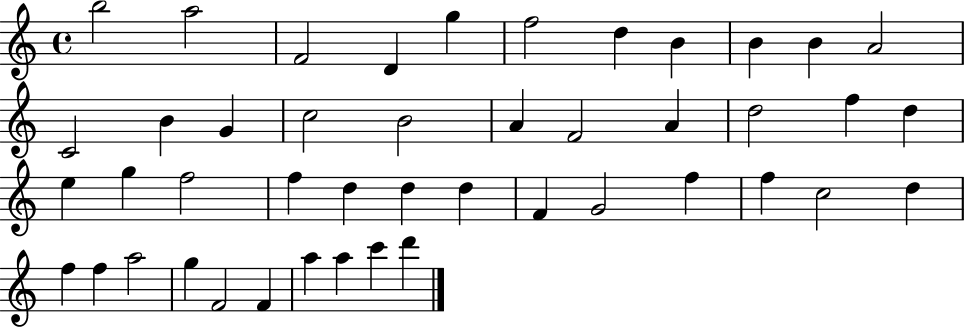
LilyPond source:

{
  \clef treble
  \time 4/4
  \defaultTimeSignature
  \key c \major
  b''2 a''2 | f'2 d'4 g''4 | f''2 d''4 b'4 | b'4 b'4 a'2 | \break c'2 b'4 g'4 | c''2 b'2 | a'4 f'2 a'4 | d''2 f''4 d''4 | \break e''4 g''4 f''2 | f''4 d''4 d''4 d''4 | f'4 g'2 f''4 | f''4 c''2 d''4 | \break f''4 f''4 a''2 | g''4 f'2 f'4 | a''4 a''4 c'''4 d'''4 | \bar "|."
}